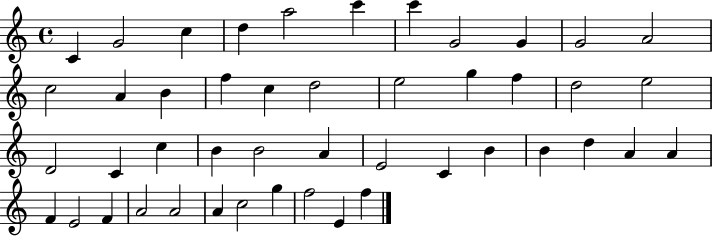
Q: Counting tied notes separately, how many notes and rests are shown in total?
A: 46